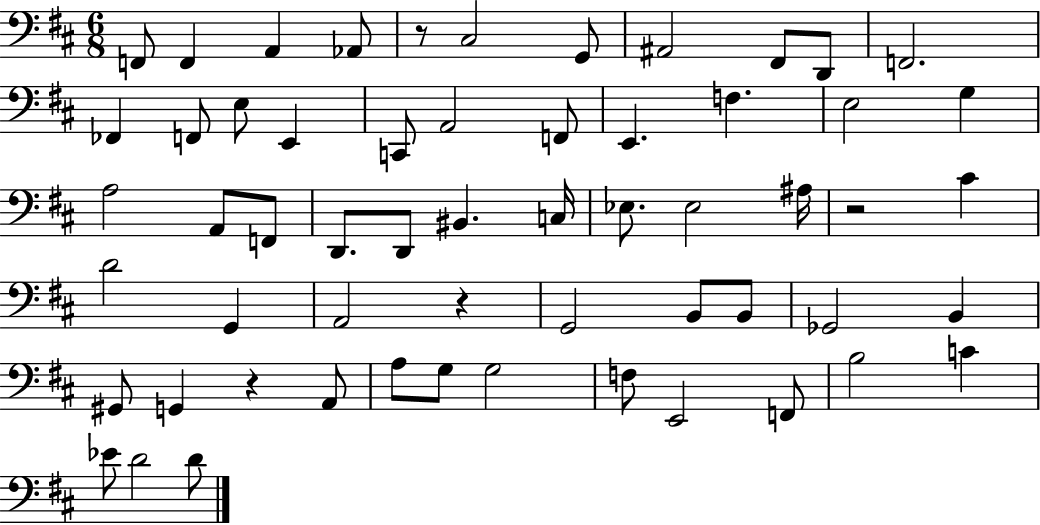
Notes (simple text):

F2/e F2/q A2/q Ab2/e R/e C#3/h G2/e A#2/h F#2/e D2/e F2/h. Fb2/q F2/e E3/e E2/q C2/e A2/h F2/e E2/q. F3/q. E3/h G3/q A3/h A2/e F2/e D2/e. D2/e B#2/q. C3/s Eb3/e. Eb3/h A#3/s R/h C#4/q D4/h G2/q A2/h R/q G2/h B2/e B2/e Gb2/h B2/q G#2/e G2/q R/q A2/e A3/e G3/e G3/h F3/e E2/h F2/e B3/h C4/q Eb4/e D4/h D4/e